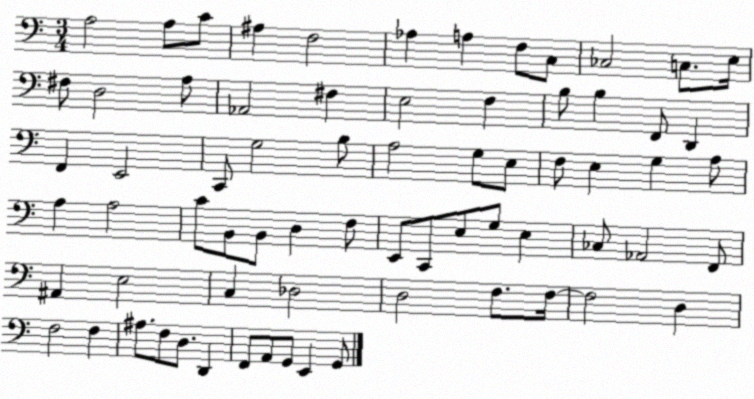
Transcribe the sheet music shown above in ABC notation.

X:1
T:
M:3/4
L:1/8
K:C clef=bass
A,4 A, C | ^A,2 F,4 | _A,2 =A,2 F, C, | _C,4 =C,3/2 E,/2 |
^F, D,4 A, | _A,,4 ^F,2 | E,4 F,2 | B, B,2 F,, D,,2 |
F,,2 E,,4 | C,, G,4 B, | A,4 G, E, | F, E,2 G,2 A, |
A,2 A,4 | C B,, B,, D,2 F, | E,, C,, E, G, E,2 | _C, _A,,4 F,, |
^A,,2 E,4 | C,2 _D,4 | D,4 F,3/2 F,/2- | F,4 D,2 |
F,4 F,2 | ^A,3/2 F, D,3/2 D,,2 | F,, A,, G,, E,,2 G,, |]